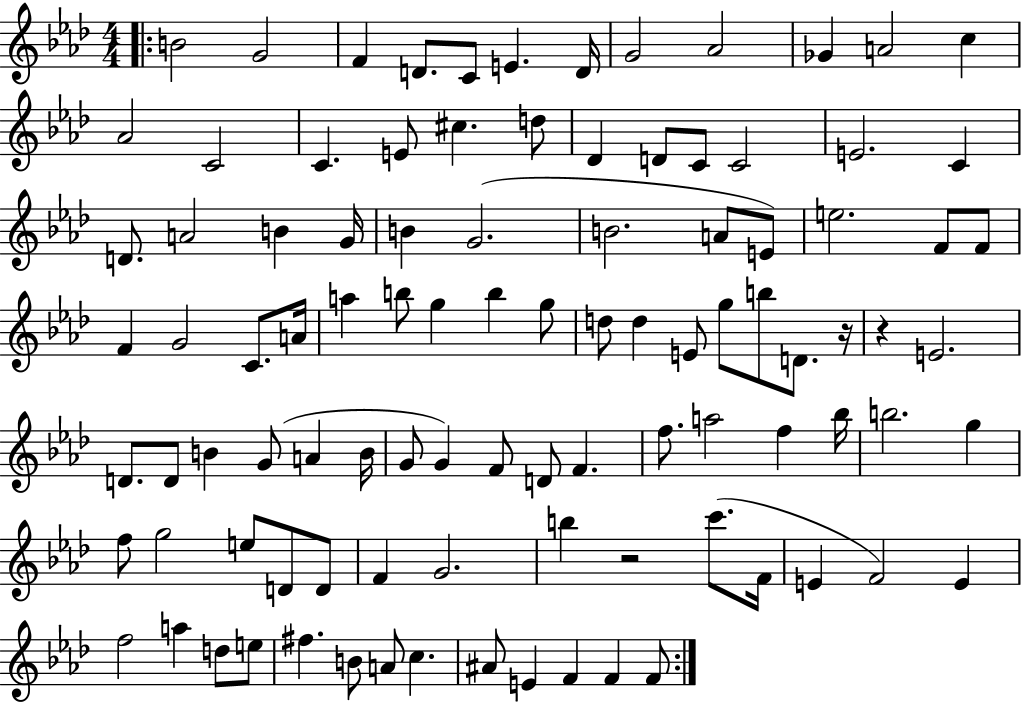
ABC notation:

X:1
T:
M:4/4
L:1/8
K:Ab
|: =B4 G4 | F2 =D3/2 C =E3 =D/2 | G4 A4 | _G2 =A4 c2 |
A4 C4 | C3 =E ^c3 =d | D2 =D C C4 | =E6 C2 |
=D3/2 =A4 =B2 G/2 | =B2 (G6 | =B6 =A =E) | =e6 F F |
F2 G4 C3/2 =A/2 | =a2 =b g2 =b2 g | =d =d2 =E g =b =D3/2 z/2 | z2 =E6 |
=D3/2 =D =B2 (G =A2 =B/2 | G G2) F =D F3 | f3/2 =a4 f2 b/2 | =b6 g2 |
f g4 =e =D =D | F2 G6 | =b2 z4 (c'3/2 F/2 | =E2 F4) =E2 |
f4 =a2 =d =e | ^f3 =B =A c3 | ^A =E2 F2 F2 F :|